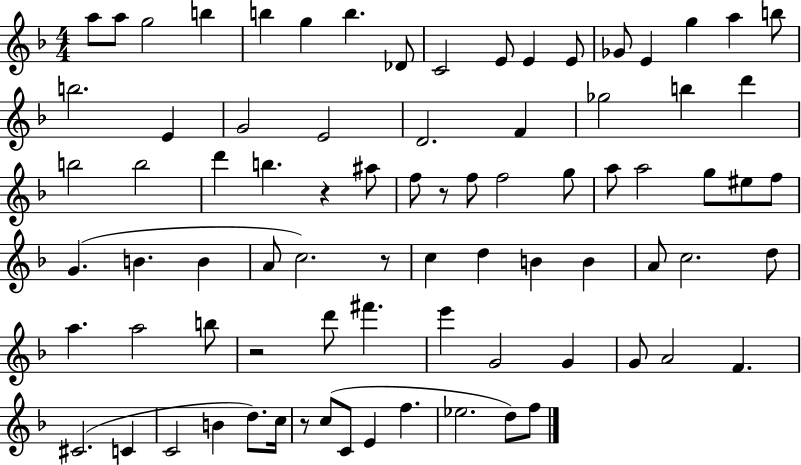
A5/e A5/e G5/h B5/q B5/q G5/q B5/q. Db4/e C4/h E4/e E4/q E4/e Gb4/e E4/q G5/q A5/q B5/e B5/h. E4/q G4/h E4/h D4/h. F4/q Gb5/h B5/q D6/q B5/h B5/h D6/q B5/q. R/q A#5/e F5/e R/e F5/e F5/h G5/e A5/e A5/h G5/e E#5/e F5/e G4/q. B4/q. B4/q A4/e C5/h. R/e C5/q D5/q B4/q B4/q A4/e C5/h. D5/e A5/q. A5/h B5/e R/h D6/e F#6/q. E6/q G4/h G4/q G4/e A4/h F4/q. C#4/h. C4/q C4/h B4/q D5/e. C5/s R/e C5/e C4/e E4/q F5/q. Eb5/h. D5/e F5/e